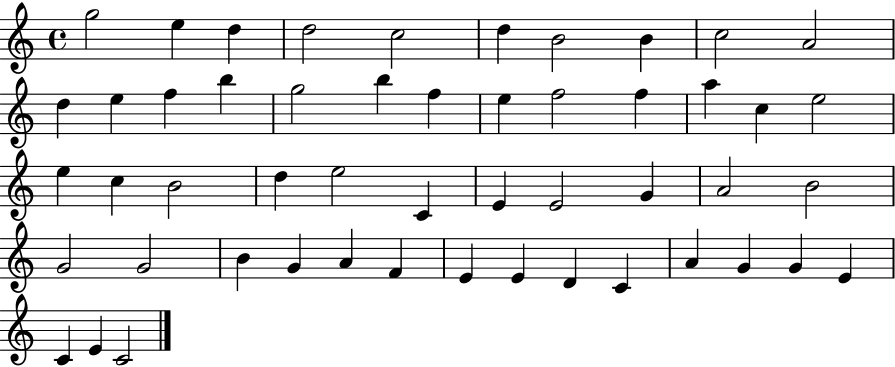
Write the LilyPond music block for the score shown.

{
  \clef treble
  \time 4/4
  \defaultTimeSignature
  \key c \major
  g''2 e''4 d''4 | d''2 c''2 | d''4 b'2 b'4 | c''2 a'2 | \break d''4 e''4 f''4 b''4 | g''2 b''4 f''4 | e''4 f''2 f''4 | a''4 c''4 e''2 | \break e''4 c''4 b'2 | d''4 e''2 c'4 | e'4 e'2 g'4 | a'2 b'2 | \break g'2 g'2 | b'4 g'4 a'4 f'4 | e'4 e'4 d'4 c'4 | a'4 g'4 g'4 e'4 | \break c'4 e'4 c'2 | \bar "|."
}